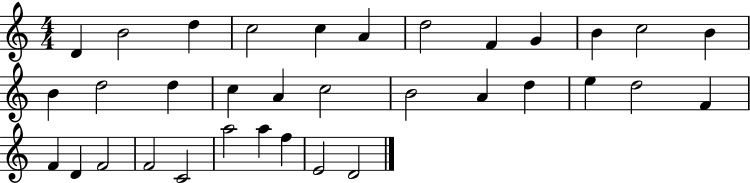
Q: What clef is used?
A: treble